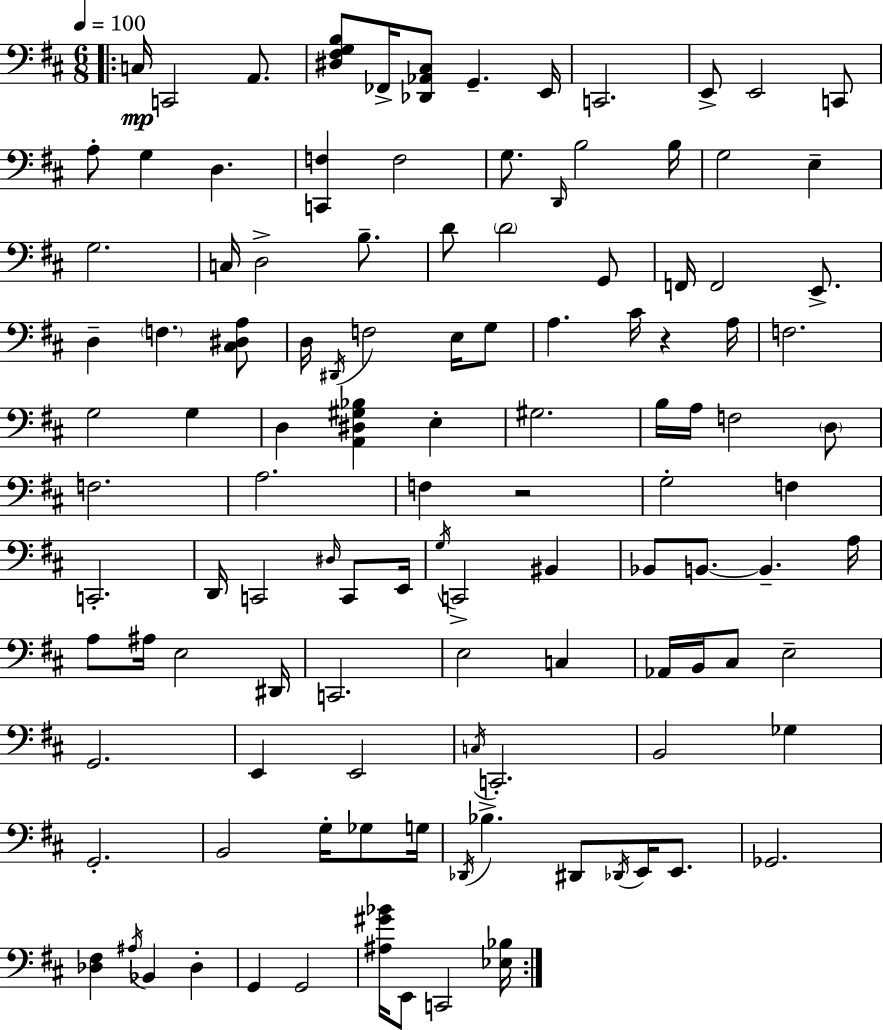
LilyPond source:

{
  \clef bass
  \numericTimeSignature
  \time 6/8
  \key d \major
  \tempo 4 = 100
  \repeat volta 2 { \bar ".|:" c16\mp c,2 a,8. | <dis fis g b>8 fes,16-> <des, aes, cis>8 g,4.-- e,16 | c,2. | e,8-> e,2 c,8 | \break a8-. g4 d4. | <c, f>4 f2 | g8. \grace { d,16 } b2 b16 | g2 e4-- | \break g2. | c16 d2-> b8.-- | d'8 \parenthesize d'2 g,8 | f,16 f,2 e,8.-> | \break d4-- \parenthesize f4. <cis dis a>8 | d16 \acciaccatura { dis,16 } f2 e16 g8 | a4. cis'16 r4 a16 | f2. | \break g2 g4 | d4 <a, dis gis bes>4 e4-. | gis2. | b16 a16 f2 \parenthesize d8 | \break f2. | a2. | f4 r2 | g2-. f4 | \break c,2.-. | d,16 c,2 \grace { dis16 } c,8 e,16 | \acciaccatura { g16 } c,2-> bis,4 | bes,8 b,8.~ b,4.-- a16 | \break a8 ais16 e2 dis,16 | c,2. | e2 c4 | aes,16 b,16 cis8 e2-- | \break g,2. | e,4 e,2 | \acciaccatura { c16 } c,2.-. | b,2 ges4 | \break g,2.-. | b,2 g16-. ges8 g16 | \acciaccatura { des,16 } bes4.-> dis,8 \acciaccatura { des,16 } e,16 e,8. | ges,2. | \break <des fis>4 \acciaccatura { ais16 } bes,4 des4-. | g,4 g,2 | <ais gis' bes'>16 e,8 c,2 <ees bes>16 | }
}